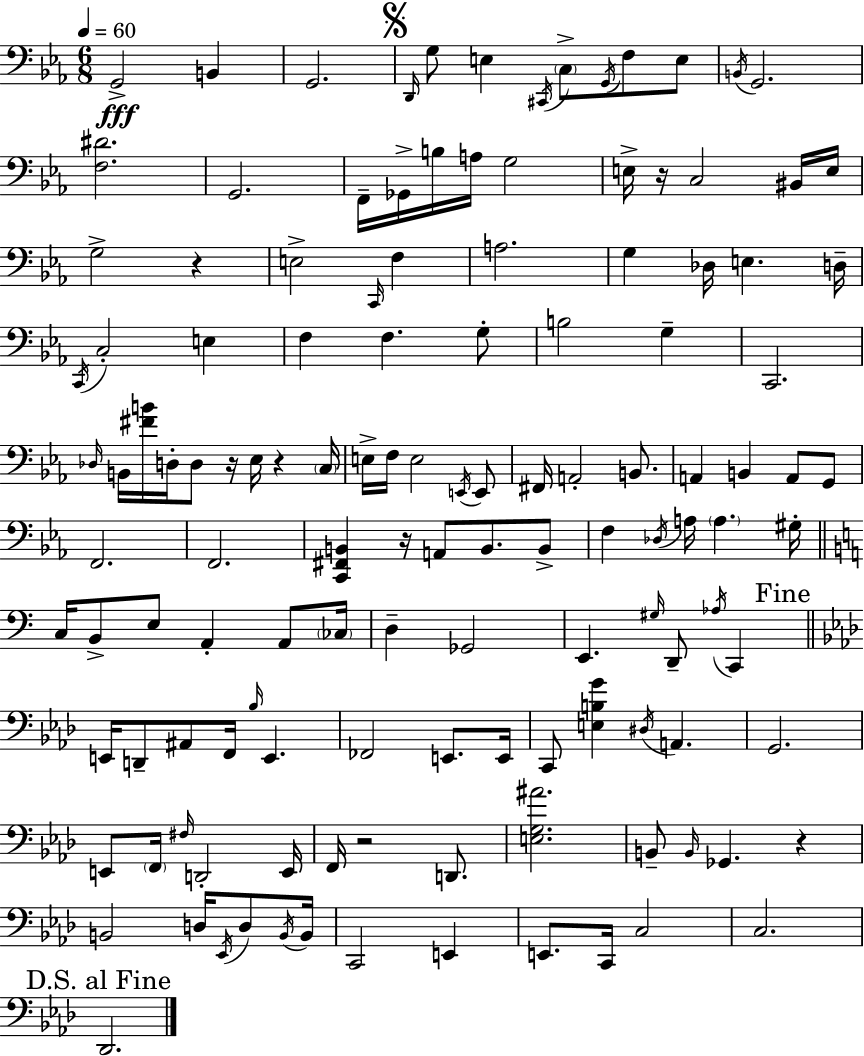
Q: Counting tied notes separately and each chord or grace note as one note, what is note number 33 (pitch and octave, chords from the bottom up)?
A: D3